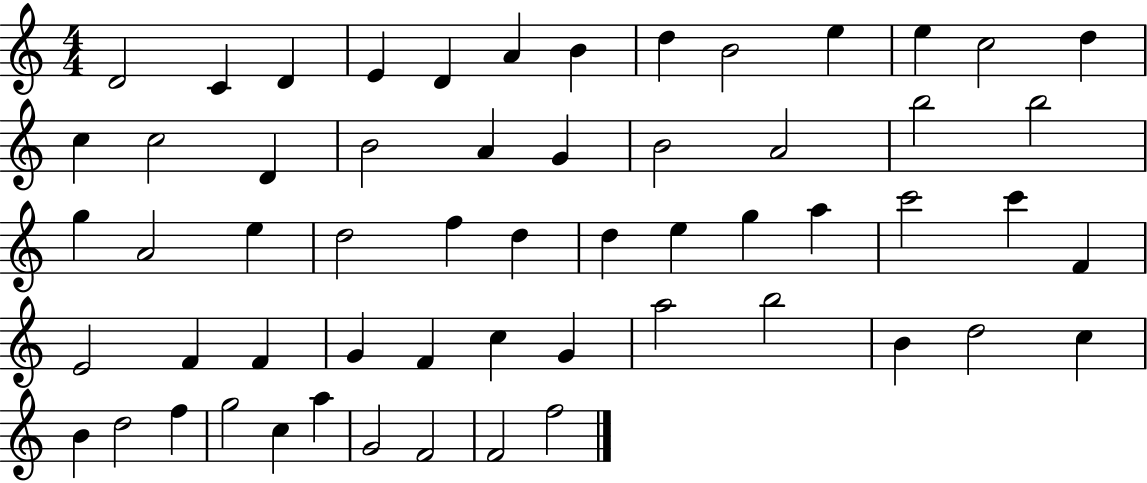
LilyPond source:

{
  \clef treble
  \numericTimeSignature
  \time 4/4
  \key c \major
  d'2 c'4 d'4 | e'4 d'4 a'4 b'4 | d''4 b'2 e''4 | e''4 c''2 d''4 | \break c''4 c''2 d'4 | b'2 a'4 g'4 | b'2 a'2 | b''2 b''2 | \break g''4 a'2 e''4 | d''2 f''4 d''4 | d''4 e''4 g''4 a''4 | c'''2 c'''4 f'4 | \break e'2 f'4 f'4 | g'4 f'4 c''4 g'4 | a''2 b''2 | b'4 d''2 c''4 | \break b'4 d''2 f''4 | g''2 c''4 a''4 | g'2 f'2 | f'2 f''2 | \break \bar "|."
}